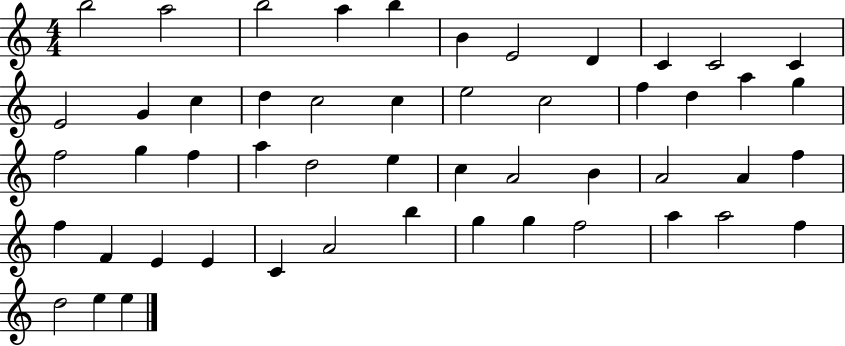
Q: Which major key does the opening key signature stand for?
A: C major